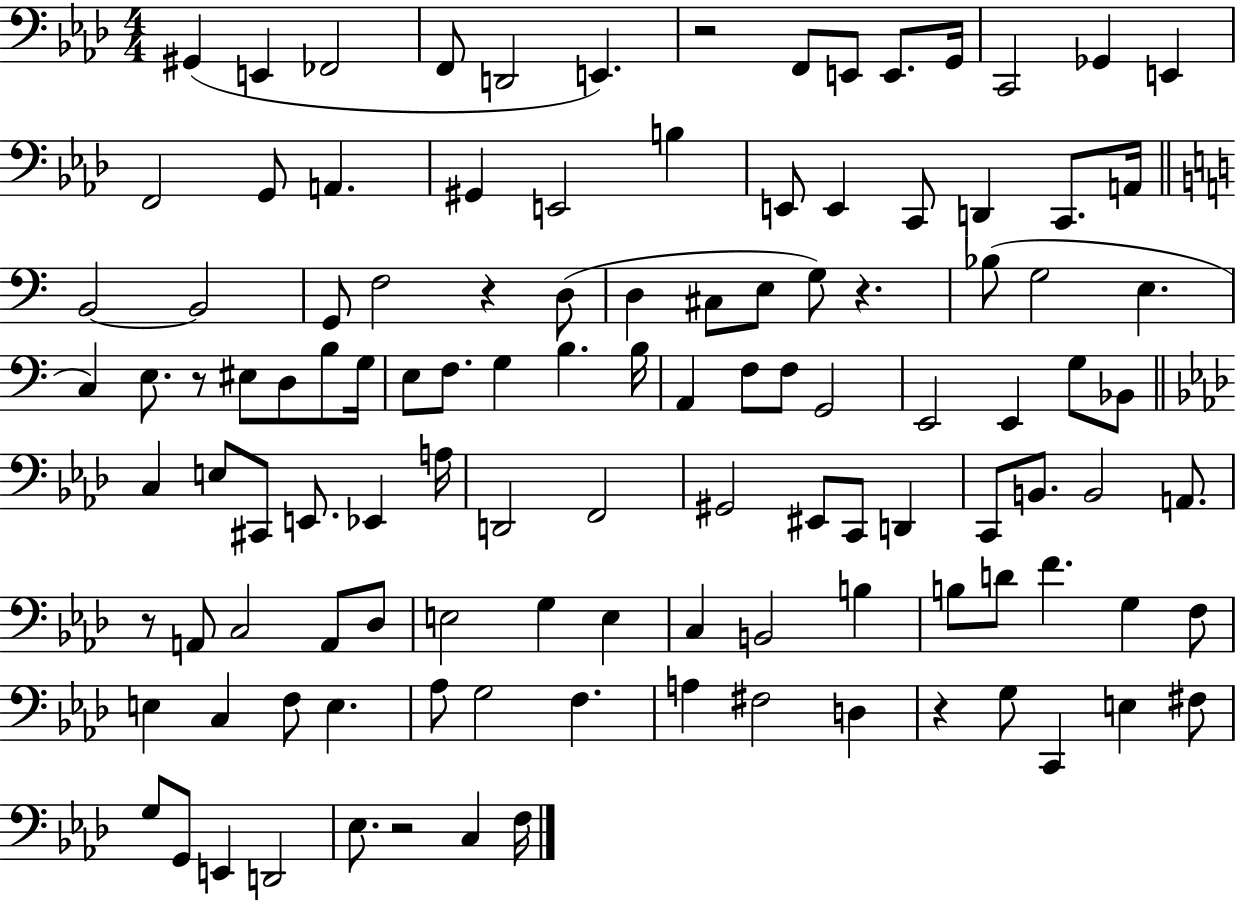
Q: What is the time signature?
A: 4/4